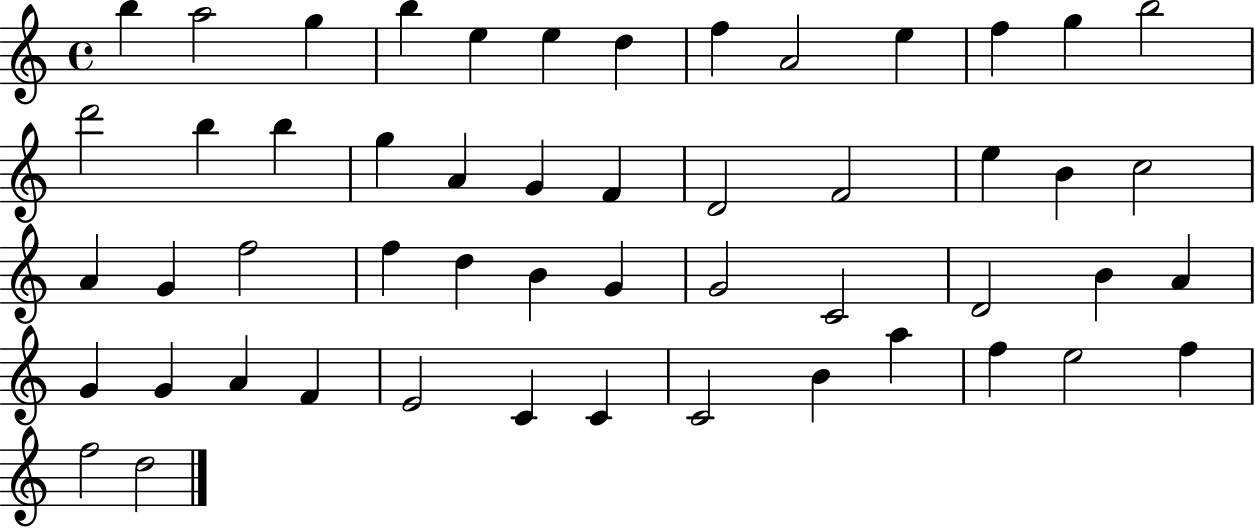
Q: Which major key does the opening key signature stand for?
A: C major